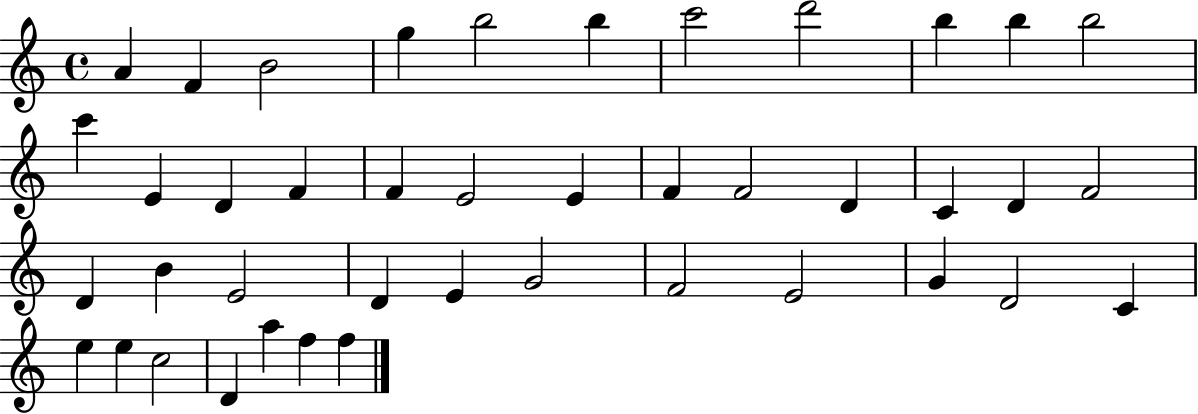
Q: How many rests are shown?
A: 0